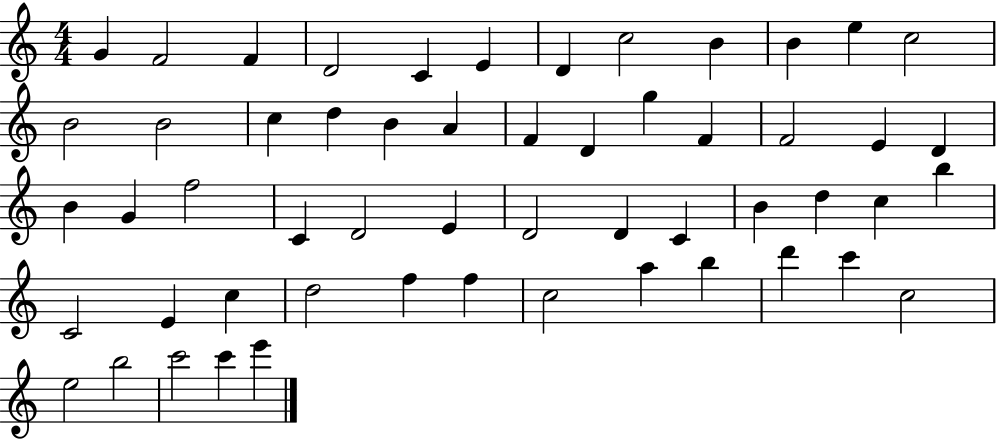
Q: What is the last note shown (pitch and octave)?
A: E6